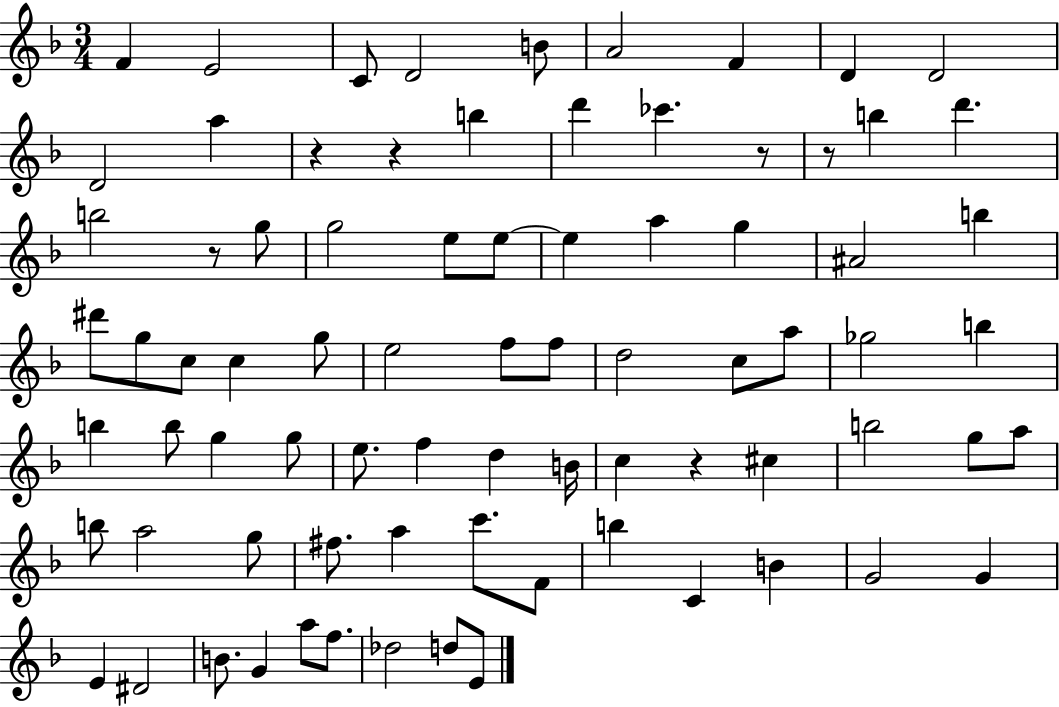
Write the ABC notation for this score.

X:1
T:
M:3/4
L:1/8
K:F
F2 E4 | C D4 =B | A4 F2 | D2 D4 |
D4 a2 | z2 z2 =b2 | d'2 _c'3 z | z =b2 d'3 |
=b4 z g | g4 e e- | e2 a2 g2 | ^A4 =b2 |
^d' g c c2 g | e4 f f | d4 c a | _g4 =b2 |
=b2 =b g2 g | e3/2 f2 d2 =B/2 | c2 z2 ^c2 | =b4 g a |
=b a4 g | ^f3/2 a2 c'3/2 =F | =b2 C2 =B2 | G4 G2 |
E2 ^D4 | =B3/2 G2 a f3/2 | _d4 =d E |]